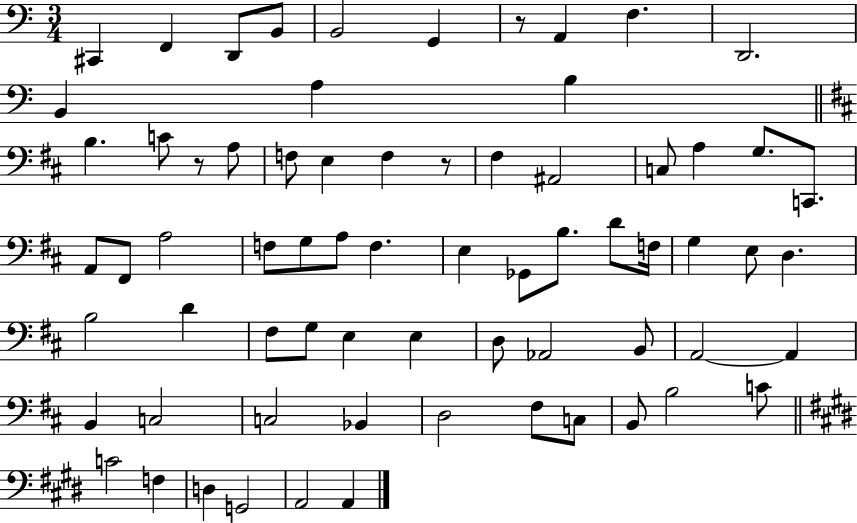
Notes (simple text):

C#2/q F2/q D2/e B2/e B2/h G2/q R/e A2/q F3/q. D2/h. B2/q A3/q B3/q B3/q. C4/e R/e A3/e F3/e E3/q F3/q R/e F#3/q A#2/h C3/e A3/q G3/e. C2/e. A2/e F#2/e A3/h F3/e G3/e A3/e F3/q. E3/q Gb2/e B3/e. D4/e F3/s G3/q E3/e D3/q. B3/h D4/q F#3/e G3/e E3/q E3/q D3/e Ab2/h B2/e A2/h A2/q B2/q C3/h C3/h Bb2/q D3/h F#3/e C3/e B2/e B3/h C4/e C4/h F3/q D3/q G2/h A2/h A2/q